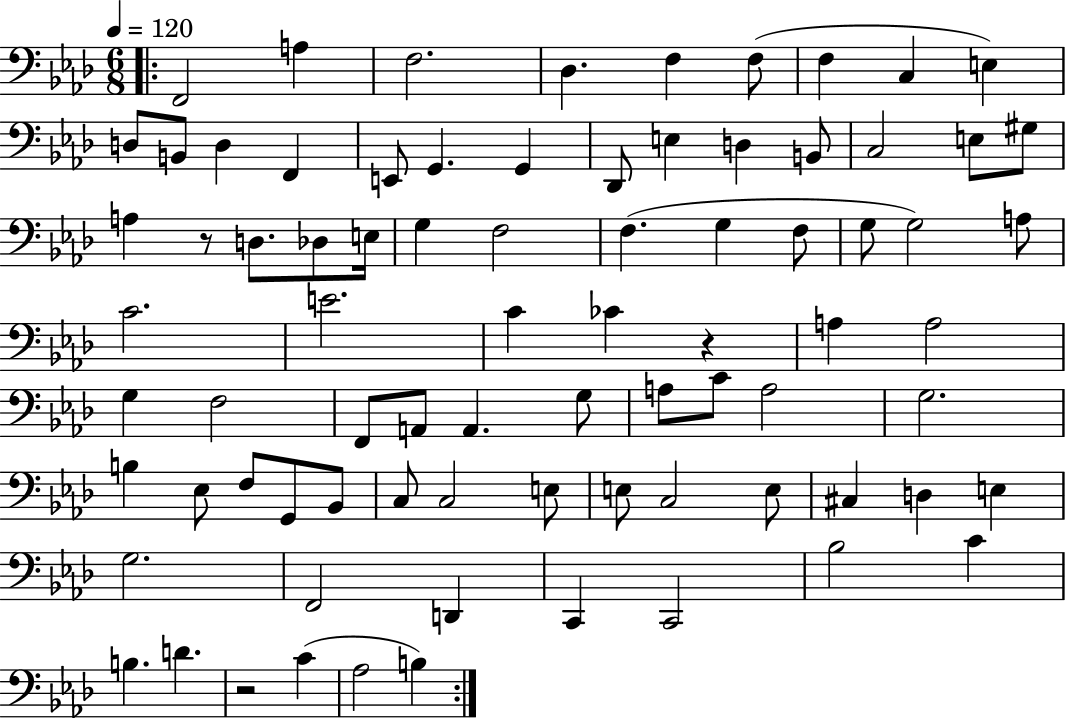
F2/h A3/q F3/h. Db3/q. F3/q F3/e F3/q C3/q E3/q D3/e B2/e D3/q F2/q E2/e G2/q. G2/q Db2/e E3/q D3/q B2/e C3/h E3/e G#3/e A3/q R/e D3/e. Db3/e E3/s G3/q F3/h F3/q. G3/q F3/e G3/e G3/h A3/e C4/h. E4/h. C4/q Cb4/q R/q A3/q A3/h G3/q F3/h F2/e A2/e A2/q. G3/e A3/e C4/e A3/h G3/h. B3/q Eb3/e F3/e G2/e Bb2/e C3/e C3/h E3/e E3/e C3/h E3/e C#3/q D3/q E3/q G3/h. F2/h D2/q C2/q C2/h Bb3/h C4/q B3/q. D4/q. R/h C4/q Ab3/h B3/q